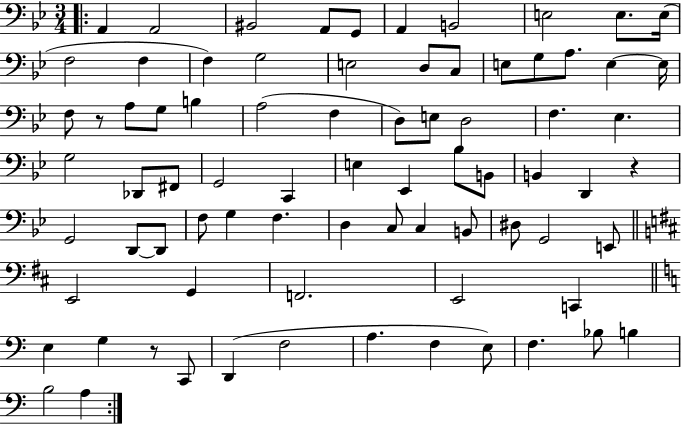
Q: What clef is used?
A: bass